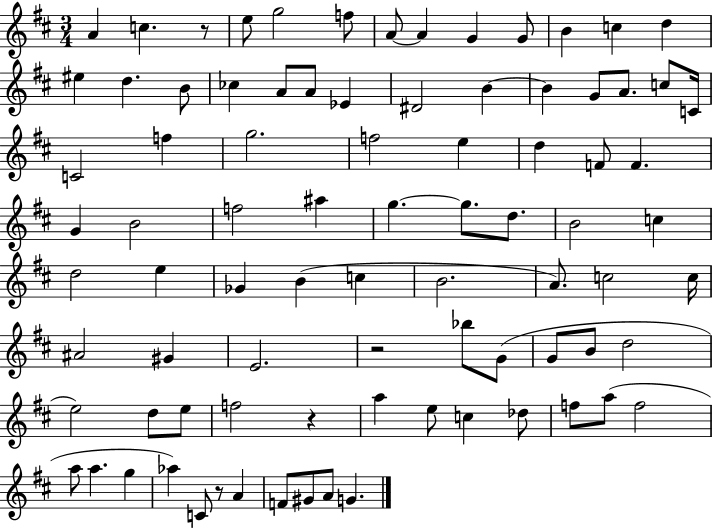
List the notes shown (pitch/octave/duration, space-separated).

A4/q C5/q. R/e E5/e G5/h F5/e A4/e A4/q G4/q G4/e B4/q C5/q D5/q E#5/q D5/q. B4/e Cb5/q A4/e A4/e Eb4/q D#4/h B4/q B4/q G4/e A4/e. C5/e C4/s C4/h F5/q G5/h. F5/h E5/q D5/q F4/e F4/q. G4/q B4/h F5/h A#5/q G5/q. G5/e. D5/e. B4/h C5/q D5/h E5/q Gb4/q B4/q C5/q B4/h. A4/e. C5/h C5/s A#4/h G#4/q E4/h. R/h Bb5/e G4/e G4/e B4/e D5/h E5/h D5/e E5/e F5/h R/q A5/q E5/e C5/q Db5/e F5/e A5/e F5/h A5/e A5/q. G5/q Ab5/q C4/e R/e A4/q F4/e G#4/e A4/e G4/q.